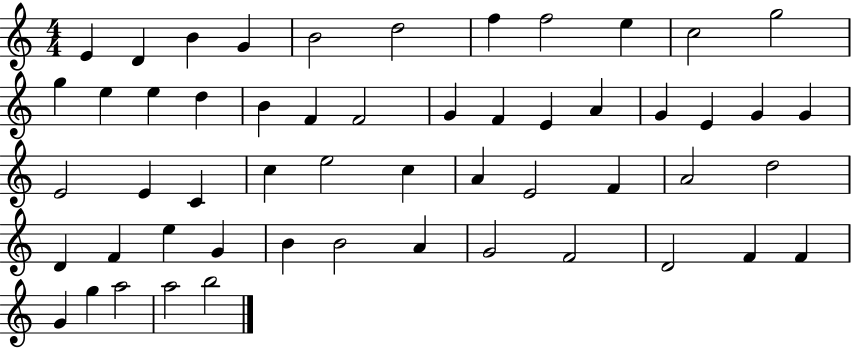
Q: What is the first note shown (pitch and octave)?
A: E4